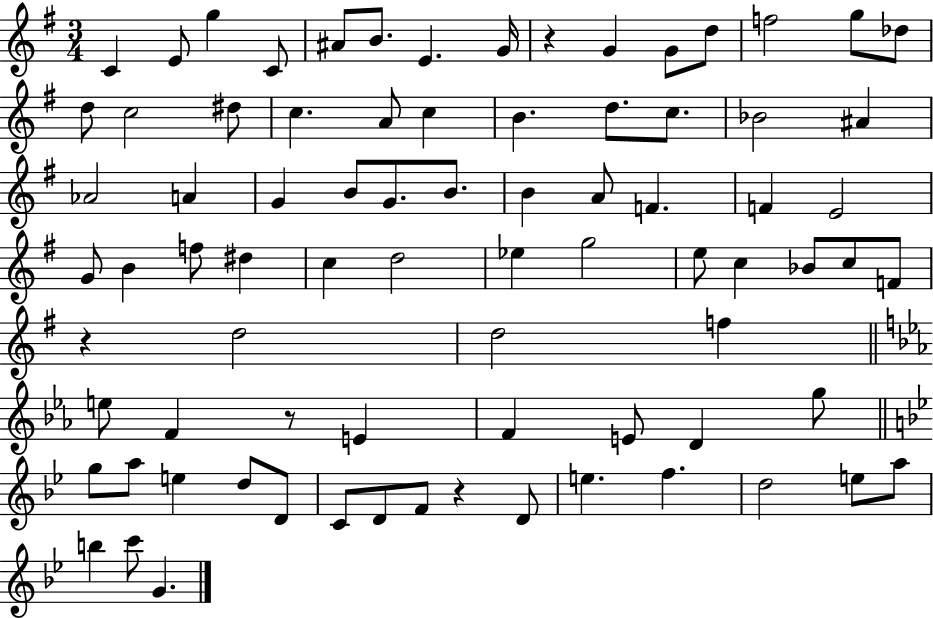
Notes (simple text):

C4/q E4/e G5/q C4/e A#4/e B4/e. E4/q. G4/s R/q G4/q G4/e D5/e F5/h G5/e Db5/e D5/e C5/h D#5/e C5/q. A4/e C5/q B4/q. D5/e. C5/e. Bb4/h A#4/q Ab4/h A4/q G4/q B4/e G4/e. B4/e. B4/q A4/e F4/q. F4/q E4/h G4/e B4/q F5/e D#5/q C5/q D5/h Eb5/q G5/h E5/e C5/q Bb4/e C5/e F4/e R/q D5/h D5/h F5/q E5/e F4/q R/e E4/q F4/q E4/e D4/q G5/e G5/e A5/e E5/q D5/e D4/e C4/e D4/e F4/e R/q D4/e E5/q. F5/q. D5/h E5/e A5/e B5/q C6/e G4/q.